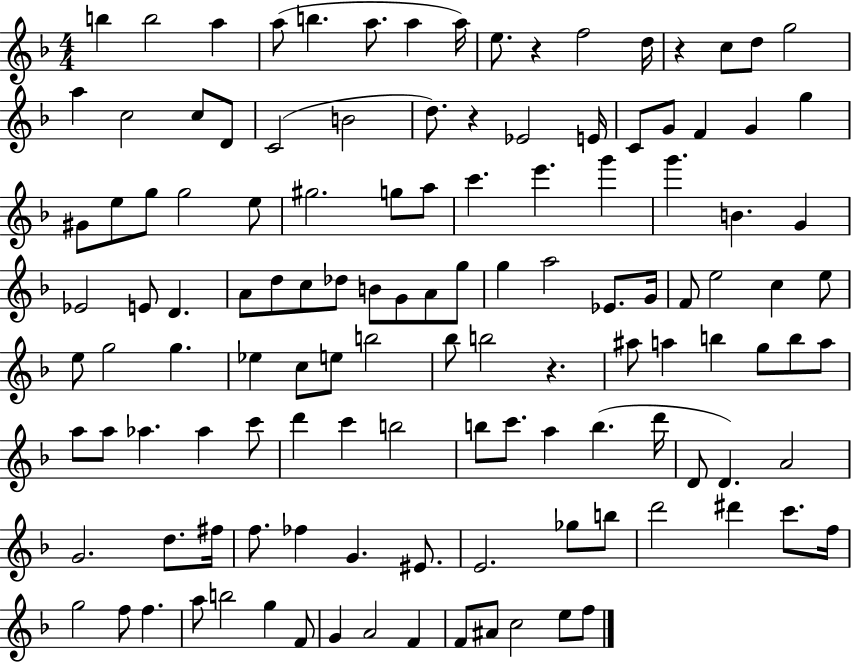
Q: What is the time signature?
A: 4/4